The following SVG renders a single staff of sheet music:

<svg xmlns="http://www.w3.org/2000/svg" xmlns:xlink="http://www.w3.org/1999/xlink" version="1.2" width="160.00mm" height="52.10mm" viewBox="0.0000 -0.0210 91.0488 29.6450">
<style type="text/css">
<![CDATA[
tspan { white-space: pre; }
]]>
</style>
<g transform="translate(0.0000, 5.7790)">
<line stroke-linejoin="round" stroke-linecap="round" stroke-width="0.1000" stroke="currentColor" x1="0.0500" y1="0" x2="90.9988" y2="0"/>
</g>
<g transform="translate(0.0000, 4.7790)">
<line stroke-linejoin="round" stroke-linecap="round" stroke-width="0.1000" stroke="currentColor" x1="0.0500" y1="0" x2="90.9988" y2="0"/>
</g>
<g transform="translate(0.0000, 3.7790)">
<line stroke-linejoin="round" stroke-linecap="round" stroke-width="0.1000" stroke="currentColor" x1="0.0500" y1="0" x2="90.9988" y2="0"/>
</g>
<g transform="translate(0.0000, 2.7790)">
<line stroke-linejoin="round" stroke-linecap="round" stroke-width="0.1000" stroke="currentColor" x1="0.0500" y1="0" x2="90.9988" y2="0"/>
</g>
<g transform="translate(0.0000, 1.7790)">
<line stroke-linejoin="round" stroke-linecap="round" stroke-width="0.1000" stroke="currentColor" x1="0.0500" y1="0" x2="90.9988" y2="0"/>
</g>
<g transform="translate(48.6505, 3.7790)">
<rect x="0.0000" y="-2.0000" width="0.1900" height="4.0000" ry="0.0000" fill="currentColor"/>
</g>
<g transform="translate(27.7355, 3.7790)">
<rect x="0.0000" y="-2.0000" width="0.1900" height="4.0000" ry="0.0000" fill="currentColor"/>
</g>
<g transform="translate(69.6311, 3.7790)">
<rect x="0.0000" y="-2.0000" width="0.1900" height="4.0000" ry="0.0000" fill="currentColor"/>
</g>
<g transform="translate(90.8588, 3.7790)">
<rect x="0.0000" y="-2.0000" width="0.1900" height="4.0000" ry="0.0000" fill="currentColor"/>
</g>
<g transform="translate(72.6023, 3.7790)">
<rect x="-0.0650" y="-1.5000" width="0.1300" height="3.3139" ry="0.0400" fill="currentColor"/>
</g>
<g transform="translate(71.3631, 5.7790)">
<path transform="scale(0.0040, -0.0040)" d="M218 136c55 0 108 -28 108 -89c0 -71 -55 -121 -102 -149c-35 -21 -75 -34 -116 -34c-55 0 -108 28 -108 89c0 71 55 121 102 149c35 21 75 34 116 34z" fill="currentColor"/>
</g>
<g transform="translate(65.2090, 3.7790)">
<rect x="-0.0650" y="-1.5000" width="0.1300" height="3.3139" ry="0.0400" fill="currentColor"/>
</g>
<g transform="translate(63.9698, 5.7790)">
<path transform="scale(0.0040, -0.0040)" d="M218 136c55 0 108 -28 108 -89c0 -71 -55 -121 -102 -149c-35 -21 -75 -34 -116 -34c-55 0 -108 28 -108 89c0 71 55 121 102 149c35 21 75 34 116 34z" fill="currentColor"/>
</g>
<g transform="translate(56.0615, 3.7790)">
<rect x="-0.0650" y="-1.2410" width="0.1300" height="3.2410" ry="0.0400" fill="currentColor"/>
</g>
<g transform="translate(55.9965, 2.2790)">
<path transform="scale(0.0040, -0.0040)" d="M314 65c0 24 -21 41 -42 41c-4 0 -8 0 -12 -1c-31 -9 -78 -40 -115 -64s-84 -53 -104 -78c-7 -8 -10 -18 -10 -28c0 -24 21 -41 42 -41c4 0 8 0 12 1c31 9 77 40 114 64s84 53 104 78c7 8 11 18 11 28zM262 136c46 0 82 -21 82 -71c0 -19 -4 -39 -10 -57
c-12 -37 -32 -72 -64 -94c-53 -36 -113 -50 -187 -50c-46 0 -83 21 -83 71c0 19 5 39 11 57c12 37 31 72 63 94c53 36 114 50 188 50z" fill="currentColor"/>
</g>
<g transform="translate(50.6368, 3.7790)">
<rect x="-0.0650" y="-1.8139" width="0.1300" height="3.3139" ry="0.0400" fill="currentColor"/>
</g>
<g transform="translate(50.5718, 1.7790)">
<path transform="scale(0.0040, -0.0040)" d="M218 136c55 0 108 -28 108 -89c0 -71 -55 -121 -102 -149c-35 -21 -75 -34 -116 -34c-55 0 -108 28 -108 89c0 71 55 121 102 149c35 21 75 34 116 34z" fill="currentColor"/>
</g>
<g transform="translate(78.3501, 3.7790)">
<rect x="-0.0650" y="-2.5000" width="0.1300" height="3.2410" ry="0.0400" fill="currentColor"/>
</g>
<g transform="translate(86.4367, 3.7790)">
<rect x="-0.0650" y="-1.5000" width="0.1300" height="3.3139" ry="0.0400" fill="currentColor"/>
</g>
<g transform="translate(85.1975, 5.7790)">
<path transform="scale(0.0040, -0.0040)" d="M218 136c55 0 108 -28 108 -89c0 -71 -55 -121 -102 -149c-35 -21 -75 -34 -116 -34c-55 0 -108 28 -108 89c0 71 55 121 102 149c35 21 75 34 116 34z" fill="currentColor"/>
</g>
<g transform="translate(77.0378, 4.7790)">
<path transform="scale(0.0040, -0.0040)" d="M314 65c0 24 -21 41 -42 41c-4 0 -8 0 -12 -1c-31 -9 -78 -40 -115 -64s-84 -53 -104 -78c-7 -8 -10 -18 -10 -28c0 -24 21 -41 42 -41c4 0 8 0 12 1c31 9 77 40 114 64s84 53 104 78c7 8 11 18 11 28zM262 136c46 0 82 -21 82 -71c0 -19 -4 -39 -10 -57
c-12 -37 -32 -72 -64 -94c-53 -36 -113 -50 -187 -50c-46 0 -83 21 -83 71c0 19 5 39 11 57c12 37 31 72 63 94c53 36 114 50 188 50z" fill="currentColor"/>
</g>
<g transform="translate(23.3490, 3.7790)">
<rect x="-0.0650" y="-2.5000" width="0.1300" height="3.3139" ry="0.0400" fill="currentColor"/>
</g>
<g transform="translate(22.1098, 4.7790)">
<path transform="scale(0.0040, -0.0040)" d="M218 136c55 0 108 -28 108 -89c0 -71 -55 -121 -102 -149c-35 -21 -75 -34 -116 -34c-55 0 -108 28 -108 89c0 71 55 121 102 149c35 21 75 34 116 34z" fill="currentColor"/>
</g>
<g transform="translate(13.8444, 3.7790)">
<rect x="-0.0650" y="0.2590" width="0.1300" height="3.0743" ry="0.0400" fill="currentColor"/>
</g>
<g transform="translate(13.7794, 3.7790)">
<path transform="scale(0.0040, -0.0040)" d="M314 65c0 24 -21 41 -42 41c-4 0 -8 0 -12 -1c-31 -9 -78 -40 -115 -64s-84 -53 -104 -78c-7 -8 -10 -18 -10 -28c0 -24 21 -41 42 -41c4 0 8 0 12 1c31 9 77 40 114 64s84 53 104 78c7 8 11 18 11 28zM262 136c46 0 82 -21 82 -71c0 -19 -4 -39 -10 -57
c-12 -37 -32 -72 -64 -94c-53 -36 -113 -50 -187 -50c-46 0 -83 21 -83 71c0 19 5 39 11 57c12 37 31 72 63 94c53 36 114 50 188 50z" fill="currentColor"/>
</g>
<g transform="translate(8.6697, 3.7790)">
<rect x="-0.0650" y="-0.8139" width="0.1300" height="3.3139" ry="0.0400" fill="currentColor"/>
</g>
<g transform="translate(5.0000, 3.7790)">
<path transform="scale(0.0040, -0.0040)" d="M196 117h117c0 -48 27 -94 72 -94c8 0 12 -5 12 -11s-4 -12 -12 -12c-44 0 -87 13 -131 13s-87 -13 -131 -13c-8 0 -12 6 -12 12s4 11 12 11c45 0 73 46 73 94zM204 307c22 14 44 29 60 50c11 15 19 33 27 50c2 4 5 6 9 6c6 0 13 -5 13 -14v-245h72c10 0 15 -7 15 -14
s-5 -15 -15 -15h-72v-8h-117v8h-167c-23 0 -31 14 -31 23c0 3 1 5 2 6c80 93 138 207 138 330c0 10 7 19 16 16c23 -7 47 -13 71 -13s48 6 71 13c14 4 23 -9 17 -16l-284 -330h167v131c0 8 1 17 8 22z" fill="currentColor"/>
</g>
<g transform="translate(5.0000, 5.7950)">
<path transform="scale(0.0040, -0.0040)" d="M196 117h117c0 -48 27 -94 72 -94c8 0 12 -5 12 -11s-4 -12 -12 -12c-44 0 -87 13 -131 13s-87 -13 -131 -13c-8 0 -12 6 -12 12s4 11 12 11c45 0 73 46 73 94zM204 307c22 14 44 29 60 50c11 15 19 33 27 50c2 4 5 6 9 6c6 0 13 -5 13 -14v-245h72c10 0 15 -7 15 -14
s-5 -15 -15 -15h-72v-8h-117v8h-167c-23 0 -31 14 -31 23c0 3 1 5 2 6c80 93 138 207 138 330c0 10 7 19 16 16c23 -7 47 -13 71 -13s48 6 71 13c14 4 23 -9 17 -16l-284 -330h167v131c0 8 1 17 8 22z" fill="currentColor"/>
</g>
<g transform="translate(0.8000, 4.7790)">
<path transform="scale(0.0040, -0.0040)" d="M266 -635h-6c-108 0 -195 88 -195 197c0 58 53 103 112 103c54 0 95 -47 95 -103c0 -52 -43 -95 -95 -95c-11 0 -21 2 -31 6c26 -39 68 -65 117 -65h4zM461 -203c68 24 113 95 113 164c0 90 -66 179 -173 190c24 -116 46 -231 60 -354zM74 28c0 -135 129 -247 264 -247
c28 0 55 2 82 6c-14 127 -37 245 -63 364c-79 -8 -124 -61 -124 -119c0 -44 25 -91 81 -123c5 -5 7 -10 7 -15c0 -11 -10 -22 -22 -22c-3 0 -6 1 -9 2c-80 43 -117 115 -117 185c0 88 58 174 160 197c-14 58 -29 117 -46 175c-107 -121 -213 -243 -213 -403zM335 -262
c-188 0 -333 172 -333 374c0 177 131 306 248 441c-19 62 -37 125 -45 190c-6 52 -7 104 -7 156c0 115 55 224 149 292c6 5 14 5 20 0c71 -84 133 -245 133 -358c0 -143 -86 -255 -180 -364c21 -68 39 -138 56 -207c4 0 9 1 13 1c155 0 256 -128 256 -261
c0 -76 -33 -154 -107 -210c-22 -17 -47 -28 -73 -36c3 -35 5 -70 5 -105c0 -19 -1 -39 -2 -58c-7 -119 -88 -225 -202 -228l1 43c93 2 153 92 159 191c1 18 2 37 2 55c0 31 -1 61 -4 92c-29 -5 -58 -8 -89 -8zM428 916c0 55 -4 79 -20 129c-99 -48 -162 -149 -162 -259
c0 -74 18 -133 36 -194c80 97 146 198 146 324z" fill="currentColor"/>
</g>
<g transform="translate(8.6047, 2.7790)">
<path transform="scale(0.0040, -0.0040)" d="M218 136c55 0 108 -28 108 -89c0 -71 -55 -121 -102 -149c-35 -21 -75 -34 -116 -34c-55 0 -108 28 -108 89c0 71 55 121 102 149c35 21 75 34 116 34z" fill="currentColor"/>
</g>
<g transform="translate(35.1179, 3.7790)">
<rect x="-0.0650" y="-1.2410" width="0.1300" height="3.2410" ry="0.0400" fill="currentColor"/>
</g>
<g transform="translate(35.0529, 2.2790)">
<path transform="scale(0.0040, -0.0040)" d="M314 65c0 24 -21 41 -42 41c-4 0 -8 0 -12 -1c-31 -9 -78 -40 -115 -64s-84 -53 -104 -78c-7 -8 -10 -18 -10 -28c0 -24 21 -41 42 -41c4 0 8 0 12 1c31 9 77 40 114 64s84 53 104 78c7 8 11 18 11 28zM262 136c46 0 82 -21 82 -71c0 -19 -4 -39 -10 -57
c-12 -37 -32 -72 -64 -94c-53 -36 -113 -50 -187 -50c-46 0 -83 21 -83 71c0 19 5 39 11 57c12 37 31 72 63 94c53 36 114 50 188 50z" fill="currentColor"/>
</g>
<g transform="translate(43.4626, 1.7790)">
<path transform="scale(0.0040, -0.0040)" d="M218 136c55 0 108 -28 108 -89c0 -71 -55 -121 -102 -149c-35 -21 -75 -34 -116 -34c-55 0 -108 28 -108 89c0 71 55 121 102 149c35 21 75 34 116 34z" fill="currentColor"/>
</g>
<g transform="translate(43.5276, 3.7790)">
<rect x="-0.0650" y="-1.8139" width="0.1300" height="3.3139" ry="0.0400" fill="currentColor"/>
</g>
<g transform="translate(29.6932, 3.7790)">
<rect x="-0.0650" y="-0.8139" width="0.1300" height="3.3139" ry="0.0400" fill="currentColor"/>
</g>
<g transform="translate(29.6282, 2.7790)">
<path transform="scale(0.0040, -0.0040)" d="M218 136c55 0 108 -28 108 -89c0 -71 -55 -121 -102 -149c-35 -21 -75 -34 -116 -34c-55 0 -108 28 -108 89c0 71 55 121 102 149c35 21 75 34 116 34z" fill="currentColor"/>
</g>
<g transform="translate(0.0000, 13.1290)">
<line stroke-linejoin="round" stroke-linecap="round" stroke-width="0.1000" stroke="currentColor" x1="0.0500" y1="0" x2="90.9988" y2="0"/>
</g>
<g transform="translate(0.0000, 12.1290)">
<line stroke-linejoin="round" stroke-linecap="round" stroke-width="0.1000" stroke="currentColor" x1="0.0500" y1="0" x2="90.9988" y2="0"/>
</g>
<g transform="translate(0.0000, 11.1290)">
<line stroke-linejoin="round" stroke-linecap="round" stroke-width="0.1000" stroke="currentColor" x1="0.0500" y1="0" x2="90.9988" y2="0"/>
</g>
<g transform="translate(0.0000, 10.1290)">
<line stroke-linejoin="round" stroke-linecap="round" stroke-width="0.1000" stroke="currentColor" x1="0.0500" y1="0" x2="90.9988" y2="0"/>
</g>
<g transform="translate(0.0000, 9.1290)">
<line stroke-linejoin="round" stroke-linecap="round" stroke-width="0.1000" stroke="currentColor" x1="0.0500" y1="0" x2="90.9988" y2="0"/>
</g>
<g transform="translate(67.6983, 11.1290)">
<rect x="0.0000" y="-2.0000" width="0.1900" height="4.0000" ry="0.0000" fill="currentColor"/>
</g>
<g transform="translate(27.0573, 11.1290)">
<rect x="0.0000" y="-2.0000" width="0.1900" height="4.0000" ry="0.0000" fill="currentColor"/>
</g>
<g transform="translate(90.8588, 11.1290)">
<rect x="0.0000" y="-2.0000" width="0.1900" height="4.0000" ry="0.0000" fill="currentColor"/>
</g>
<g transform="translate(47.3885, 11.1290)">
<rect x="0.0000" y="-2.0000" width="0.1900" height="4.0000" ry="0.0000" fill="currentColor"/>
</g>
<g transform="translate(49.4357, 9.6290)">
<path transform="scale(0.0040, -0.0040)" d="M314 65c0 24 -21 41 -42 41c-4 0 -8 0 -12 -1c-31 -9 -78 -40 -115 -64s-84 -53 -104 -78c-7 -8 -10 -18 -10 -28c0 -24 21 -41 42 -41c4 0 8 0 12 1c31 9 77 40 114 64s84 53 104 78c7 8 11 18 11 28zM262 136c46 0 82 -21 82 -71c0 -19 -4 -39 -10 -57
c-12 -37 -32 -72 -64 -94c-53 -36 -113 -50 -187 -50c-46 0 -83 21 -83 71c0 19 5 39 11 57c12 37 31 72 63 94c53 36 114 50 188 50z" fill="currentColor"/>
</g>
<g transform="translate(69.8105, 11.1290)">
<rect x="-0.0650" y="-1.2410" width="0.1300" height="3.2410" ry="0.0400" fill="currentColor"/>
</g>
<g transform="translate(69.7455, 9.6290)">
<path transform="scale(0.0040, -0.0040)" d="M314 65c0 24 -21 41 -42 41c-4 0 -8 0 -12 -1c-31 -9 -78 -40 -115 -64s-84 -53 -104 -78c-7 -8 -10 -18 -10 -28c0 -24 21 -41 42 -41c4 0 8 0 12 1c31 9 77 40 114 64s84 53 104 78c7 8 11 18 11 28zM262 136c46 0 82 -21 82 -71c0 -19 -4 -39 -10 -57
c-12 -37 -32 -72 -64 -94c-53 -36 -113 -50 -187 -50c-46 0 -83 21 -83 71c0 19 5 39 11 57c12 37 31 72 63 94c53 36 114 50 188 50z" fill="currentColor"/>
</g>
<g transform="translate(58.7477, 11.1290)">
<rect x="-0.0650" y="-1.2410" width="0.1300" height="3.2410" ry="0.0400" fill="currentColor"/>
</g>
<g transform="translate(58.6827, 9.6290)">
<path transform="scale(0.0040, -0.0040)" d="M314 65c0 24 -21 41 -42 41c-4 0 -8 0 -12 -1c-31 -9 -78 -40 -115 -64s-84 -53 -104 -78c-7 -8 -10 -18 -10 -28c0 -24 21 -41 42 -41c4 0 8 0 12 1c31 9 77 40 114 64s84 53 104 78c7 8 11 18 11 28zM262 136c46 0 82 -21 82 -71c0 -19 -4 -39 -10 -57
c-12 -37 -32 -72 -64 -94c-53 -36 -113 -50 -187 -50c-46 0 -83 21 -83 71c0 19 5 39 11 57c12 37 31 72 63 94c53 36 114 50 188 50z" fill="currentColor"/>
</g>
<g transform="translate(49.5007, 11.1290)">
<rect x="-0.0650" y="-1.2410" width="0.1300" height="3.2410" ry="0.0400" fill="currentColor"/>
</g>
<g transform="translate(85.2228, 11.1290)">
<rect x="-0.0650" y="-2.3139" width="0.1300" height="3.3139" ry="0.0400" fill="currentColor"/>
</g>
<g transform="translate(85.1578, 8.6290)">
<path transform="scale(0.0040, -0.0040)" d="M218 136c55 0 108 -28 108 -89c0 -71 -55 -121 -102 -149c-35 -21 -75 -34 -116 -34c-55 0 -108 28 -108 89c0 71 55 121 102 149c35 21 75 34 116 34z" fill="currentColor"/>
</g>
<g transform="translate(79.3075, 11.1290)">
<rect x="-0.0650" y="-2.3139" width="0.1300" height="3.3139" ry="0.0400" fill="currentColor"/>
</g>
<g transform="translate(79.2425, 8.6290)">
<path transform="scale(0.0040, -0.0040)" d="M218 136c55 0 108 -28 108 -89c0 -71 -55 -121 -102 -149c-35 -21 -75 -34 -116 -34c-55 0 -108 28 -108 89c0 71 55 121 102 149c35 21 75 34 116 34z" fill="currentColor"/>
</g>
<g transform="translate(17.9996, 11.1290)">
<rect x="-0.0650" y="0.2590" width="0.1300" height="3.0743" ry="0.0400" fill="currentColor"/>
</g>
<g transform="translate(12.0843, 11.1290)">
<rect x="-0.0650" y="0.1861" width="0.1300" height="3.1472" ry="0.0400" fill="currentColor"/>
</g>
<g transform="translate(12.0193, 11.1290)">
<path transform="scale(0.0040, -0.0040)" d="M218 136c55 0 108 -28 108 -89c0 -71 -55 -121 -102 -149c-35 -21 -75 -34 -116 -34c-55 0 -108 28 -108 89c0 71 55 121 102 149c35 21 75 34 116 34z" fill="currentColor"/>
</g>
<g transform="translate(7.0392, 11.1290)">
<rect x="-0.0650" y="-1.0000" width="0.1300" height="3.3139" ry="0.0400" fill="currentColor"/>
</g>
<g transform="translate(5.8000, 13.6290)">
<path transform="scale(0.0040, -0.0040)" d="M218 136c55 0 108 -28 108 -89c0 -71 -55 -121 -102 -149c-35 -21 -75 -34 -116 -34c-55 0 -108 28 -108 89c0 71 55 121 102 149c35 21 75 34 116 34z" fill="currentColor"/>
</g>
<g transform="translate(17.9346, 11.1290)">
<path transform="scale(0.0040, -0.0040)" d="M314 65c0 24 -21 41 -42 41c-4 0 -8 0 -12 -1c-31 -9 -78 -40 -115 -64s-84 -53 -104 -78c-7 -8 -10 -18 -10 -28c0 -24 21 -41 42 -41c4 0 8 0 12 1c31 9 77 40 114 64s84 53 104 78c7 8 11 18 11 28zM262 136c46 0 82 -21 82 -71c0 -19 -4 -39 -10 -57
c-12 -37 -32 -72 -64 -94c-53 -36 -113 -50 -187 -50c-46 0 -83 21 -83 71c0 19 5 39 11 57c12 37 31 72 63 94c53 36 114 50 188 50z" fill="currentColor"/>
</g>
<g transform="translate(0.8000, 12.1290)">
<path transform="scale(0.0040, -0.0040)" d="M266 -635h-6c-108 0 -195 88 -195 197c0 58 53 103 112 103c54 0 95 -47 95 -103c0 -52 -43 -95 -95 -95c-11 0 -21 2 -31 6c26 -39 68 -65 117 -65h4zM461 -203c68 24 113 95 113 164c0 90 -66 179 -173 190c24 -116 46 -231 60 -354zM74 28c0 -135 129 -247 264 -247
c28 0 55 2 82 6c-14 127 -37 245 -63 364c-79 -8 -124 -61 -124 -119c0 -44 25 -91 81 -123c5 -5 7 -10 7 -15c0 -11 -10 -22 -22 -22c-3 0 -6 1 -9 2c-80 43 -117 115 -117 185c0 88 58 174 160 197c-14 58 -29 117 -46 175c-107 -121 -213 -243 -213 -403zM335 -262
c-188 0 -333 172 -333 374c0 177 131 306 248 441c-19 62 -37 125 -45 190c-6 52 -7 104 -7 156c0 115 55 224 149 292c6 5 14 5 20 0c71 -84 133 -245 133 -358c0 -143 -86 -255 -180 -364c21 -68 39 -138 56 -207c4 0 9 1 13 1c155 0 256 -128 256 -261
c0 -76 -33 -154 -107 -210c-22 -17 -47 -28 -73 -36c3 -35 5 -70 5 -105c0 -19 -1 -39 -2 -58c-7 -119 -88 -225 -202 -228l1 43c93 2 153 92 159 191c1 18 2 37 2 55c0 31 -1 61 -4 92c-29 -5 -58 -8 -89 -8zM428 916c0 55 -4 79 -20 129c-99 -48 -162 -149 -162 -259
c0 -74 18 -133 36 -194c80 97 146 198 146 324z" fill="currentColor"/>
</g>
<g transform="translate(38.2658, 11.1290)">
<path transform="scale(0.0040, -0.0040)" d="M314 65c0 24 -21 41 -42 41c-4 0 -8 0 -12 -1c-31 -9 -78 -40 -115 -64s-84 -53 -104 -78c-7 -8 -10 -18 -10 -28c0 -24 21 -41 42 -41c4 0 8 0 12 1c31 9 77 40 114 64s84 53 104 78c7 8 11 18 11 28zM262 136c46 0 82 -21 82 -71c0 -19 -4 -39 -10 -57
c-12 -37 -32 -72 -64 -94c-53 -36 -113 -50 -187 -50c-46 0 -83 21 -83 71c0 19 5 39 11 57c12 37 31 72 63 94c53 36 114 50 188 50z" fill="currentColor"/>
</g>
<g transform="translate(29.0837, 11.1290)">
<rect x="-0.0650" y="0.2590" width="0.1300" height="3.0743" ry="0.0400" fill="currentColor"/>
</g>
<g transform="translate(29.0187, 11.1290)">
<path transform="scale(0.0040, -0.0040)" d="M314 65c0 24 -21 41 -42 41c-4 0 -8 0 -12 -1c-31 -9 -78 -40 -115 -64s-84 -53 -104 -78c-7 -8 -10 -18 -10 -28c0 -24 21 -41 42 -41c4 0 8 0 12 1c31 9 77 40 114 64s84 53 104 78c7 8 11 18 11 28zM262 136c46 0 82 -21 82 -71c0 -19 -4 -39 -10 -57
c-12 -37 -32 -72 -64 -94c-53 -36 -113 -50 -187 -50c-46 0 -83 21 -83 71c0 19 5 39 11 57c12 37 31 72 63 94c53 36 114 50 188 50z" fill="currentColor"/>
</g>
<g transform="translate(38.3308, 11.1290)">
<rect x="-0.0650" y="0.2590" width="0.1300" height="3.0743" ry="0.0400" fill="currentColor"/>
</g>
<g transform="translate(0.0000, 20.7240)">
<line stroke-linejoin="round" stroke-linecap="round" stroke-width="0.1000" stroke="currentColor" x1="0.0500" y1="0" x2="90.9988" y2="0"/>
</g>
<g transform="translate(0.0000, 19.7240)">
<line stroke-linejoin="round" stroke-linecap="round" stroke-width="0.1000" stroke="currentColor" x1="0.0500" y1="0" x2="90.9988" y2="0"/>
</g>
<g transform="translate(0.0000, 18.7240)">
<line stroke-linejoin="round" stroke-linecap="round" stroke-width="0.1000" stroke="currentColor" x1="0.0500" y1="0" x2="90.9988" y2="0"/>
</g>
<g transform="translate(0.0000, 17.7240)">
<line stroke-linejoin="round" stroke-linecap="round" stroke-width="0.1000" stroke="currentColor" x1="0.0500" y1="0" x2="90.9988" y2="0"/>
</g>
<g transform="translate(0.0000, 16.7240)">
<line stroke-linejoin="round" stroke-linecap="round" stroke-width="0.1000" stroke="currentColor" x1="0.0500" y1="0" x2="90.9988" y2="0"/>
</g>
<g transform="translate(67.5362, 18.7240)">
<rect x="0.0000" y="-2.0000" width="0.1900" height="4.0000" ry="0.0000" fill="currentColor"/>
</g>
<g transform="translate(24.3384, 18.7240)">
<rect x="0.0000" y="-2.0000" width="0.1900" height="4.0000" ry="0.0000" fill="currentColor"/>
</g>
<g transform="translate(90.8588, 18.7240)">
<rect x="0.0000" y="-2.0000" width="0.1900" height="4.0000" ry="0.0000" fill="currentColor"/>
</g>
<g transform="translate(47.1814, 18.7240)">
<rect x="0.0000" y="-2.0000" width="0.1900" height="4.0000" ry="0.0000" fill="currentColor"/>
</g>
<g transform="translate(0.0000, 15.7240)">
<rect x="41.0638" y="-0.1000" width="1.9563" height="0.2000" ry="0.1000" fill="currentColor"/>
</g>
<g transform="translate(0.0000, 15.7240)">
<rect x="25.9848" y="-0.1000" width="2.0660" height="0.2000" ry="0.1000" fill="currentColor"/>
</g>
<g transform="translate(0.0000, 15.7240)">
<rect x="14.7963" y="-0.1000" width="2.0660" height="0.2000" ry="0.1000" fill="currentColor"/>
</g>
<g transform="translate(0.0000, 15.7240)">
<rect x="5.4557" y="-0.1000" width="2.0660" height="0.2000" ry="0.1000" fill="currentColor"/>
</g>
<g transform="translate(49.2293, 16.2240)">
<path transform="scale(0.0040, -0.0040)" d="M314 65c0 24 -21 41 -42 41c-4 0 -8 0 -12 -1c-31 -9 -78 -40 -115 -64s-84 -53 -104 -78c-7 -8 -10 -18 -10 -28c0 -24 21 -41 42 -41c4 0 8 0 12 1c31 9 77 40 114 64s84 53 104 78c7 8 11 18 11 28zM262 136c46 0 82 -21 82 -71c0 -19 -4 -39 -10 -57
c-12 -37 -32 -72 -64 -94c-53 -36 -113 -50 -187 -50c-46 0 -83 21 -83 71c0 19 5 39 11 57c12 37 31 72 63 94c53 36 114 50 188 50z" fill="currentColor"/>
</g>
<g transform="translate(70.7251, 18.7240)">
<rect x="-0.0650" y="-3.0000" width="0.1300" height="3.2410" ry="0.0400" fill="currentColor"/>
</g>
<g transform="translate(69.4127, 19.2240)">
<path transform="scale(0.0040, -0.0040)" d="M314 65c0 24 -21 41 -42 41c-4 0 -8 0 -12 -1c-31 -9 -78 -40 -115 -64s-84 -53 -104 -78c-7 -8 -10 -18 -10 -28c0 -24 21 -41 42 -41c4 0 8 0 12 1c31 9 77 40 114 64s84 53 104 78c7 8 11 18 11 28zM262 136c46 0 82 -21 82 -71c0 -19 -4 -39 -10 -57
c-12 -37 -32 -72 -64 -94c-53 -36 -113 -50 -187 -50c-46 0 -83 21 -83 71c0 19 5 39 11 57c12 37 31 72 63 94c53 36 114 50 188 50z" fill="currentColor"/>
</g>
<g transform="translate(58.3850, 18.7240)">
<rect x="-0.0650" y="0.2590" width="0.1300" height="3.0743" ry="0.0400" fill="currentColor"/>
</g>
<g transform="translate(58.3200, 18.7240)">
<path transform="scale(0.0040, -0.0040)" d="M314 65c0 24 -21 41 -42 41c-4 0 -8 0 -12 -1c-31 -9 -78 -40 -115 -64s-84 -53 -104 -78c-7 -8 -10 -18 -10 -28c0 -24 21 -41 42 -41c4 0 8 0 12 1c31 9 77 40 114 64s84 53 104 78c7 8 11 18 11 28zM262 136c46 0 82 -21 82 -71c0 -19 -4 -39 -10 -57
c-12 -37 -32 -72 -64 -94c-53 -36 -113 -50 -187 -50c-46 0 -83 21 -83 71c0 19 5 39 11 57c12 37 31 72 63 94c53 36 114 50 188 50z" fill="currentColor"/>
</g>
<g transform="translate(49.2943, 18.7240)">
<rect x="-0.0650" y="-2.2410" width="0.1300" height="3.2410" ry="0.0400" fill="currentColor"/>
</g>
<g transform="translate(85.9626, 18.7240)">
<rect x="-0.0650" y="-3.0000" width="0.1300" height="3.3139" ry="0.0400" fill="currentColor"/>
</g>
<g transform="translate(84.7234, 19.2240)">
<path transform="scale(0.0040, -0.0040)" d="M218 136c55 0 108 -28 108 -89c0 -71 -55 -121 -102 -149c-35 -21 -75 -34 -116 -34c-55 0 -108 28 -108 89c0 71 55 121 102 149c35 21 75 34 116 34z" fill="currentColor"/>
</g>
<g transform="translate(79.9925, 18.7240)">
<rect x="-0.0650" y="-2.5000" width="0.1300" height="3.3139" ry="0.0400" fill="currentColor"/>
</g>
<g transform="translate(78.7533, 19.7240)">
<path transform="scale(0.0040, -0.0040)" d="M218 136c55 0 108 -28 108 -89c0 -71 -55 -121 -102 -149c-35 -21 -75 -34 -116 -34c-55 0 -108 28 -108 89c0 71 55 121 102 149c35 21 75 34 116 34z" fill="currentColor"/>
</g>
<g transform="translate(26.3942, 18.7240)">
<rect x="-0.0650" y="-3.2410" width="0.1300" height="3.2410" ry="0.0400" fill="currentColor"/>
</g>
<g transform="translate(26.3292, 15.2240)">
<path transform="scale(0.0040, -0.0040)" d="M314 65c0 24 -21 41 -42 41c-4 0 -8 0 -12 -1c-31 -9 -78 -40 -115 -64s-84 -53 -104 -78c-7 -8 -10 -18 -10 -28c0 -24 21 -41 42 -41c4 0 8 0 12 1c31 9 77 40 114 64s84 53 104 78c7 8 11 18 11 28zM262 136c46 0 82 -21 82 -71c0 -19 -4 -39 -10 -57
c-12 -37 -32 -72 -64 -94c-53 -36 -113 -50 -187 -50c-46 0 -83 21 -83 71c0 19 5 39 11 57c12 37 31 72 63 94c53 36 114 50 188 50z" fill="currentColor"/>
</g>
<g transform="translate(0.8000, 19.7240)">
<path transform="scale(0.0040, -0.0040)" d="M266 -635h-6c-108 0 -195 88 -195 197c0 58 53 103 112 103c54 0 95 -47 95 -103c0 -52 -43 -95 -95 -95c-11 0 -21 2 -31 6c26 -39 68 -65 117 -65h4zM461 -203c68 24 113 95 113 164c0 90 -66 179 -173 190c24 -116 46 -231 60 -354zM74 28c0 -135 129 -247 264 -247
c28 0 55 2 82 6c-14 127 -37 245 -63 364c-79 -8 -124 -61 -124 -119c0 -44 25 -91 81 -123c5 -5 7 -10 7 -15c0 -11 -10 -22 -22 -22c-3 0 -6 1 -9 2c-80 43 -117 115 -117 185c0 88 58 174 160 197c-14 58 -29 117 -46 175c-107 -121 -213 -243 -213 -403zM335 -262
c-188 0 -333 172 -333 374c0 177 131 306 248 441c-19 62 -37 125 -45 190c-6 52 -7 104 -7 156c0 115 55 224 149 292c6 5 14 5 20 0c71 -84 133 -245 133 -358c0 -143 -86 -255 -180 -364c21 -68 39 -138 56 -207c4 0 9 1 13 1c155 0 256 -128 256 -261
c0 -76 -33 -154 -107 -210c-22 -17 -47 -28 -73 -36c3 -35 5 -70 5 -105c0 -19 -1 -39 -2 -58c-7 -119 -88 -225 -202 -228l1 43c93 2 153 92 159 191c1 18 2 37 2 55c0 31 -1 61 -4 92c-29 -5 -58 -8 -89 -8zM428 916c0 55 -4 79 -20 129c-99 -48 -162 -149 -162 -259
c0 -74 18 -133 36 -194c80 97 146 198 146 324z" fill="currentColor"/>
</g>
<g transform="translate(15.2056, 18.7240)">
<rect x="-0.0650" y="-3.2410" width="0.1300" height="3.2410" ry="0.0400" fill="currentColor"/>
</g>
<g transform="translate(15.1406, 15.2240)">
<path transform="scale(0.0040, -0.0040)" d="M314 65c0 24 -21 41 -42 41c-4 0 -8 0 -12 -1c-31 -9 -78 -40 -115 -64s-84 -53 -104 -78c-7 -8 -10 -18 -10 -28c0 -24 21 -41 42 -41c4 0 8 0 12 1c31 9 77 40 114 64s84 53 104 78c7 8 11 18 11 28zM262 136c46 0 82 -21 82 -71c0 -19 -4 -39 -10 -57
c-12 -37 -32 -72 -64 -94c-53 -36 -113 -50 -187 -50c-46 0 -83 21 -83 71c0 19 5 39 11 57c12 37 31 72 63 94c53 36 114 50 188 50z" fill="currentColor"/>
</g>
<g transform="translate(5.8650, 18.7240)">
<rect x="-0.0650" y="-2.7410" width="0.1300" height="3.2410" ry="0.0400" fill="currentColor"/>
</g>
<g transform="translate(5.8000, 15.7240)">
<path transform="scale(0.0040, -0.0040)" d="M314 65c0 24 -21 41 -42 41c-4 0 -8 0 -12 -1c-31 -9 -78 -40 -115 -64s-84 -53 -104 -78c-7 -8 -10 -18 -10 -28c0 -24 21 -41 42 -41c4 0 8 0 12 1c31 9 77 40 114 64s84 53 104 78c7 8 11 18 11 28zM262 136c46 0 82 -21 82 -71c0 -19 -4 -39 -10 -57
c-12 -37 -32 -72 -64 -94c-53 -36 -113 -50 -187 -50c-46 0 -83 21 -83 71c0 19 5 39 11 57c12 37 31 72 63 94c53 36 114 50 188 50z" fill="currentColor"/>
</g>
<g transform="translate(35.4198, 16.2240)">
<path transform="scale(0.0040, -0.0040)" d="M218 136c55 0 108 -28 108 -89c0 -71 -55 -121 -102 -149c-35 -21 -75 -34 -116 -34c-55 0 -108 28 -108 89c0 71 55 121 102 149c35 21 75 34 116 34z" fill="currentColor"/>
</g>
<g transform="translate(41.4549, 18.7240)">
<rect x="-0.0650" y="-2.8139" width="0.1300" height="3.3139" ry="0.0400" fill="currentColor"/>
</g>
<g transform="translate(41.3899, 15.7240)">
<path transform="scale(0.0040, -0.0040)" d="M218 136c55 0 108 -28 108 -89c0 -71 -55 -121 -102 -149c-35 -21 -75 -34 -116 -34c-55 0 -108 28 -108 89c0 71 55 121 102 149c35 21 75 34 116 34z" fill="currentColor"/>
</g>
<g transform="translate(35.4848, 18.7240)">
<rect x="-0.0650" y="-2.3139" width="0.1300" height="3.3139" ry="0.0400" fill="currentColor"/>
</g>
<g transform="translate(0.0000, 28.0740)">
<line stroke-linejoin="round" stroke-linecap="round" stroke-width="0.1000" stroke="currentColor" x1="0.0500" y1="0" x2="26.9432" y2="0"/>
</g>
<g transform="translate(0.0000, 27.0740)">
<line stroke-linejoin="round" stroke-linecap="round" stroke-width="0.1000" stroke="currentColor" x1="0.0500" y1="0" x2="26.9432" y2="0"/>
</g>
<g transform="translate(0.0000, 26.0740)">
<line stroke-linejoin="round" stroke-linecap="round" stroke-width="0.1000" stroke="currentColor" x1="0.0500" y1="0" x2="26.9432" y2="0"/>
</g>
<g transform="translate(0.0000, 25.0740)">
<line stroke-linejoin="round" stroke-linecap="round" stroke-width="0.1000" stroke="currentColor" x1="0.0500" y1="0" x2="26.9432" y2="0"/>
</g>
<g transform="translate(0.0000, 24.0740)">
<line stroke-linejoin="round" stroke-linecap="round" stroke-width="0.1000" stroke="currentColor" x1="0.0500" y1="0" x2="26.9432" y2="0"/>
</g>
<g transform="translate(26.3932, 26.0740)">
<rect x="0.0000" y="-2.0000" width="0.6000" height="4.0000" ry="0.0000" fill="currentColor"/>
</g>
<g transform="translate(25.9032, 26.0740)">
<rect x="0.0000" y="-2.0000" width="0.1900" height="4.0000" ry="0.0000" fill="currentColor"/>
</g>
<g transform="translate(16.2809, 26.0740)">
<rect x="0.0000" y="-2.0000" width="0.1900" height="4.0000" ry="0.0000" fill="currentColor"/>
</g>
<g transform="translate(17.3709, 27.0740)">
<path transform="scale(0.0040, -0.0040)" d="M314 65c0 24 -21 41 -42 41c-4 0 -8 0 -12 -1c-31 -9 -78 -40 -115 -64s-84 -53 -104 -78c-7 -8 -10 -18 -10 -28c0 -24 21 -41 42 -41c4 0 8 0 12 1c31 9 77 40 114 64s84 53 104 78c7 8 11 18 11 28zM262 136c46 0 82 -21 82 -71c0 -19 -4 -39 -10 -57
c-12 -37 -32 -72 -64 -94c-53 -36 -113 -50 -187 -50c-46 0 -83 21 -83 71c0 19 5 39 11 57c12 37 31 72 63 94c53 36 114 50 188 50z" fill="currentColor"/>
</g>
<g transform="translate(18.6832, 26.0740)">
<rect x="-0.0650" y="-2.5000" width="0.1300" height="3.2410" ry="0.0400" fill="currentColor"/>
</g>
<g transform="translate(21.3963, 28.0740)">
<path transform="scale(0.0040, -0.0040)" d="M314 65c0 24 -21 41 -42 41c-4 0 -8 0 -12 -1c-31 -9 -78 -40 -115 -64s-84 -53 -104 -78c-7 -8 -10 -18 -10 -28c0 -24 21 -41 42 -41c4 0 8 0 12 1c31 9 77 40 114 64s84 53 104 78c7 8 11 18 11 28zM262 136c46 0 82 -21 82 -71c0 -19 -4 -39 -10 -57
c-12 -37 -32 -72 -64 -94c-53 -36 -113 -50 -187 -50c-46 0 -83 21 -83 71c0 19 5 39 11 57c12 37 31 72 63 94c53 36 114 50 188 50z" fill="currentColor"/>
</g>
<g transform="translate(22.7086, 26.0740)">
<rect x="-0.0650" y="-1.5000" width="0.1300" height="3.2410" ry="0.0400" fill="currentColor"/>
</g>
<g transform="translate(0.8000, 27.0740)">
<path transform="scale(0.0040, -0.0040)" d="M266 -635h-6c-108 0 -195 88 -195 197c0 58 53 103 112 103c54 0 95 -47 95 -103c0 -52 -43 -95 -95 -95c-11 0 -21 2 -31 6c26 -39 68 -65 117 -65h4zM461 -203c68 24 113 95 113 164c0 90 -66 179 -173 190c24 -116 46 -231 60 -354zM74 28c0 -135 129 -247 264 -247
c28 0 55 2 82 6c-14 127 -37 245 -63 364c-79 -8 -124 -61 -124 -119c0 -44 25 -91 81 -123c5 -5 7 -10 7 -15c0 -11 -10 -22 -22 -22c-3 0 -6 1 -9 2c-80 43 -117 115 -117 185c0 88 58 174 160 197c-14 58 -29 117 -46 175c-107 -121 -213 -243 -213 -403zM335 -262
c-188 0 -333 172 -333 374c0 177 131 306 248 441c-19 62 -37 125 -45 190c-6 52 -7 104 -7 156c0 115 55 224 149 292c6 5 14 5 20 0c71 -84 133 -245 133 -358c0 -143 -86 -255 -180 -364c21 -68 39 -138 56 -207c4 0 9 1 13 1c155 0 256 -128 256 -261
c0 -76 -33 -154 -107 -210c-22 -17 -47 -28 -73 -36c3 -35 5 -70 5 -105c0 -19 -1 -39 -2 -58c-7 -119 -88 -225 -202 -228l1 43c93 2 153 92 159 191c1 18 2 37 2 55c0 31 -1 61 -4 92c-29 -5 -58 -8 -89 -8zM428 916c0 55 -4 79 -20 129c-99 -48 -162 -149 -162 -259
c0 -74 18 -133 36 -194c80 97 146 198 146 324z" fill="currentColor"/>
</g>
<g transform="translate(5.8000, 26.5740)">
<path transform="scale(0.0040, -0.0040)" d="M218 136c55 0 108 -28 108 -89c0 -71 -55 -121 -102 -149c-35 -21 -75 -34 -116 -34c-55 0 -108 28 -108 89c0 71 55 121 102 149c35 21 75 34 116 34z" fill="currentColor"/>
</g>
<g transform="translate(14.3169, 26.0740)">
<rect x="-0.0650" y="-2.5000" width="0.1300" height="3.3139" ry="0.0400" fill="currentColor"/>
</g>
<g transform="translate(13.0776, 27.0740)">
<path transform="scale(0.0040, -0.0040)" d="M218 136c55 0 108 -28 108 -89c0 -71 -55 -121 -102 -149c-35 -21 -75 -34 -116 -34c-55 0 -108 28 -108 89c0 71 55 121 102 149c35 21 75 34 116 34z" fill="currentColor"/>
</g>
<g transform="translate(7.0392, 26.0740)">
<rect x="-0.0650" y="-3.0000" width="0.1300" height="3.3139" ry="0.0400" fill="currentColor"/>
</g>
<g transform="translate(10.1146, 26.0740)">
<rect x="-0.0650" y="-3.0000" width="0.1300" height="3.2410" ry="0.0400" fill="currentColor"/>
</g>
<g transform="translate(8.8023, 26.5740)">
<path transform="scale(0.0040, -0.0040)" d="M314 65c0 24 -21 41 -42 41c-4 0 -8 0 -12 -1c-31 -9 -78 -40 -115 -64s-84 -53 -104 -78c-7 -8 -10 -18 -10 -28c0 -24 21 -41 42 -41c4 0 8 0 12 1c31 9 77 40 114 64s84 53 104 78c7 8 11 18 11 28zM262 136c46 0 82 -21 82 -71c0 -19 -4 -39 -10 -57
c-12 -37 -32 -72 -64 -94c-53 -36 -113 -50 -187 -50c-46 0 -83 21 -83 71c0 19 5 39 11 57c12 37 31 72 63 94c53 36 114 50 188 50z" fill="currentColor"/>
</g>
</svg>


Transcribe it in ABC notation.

X:1
T:
M:4/4
L:1/8
K:C
d2 B4 G2 | d2 e4 f2 | f2 e4 E2 | E2 G4 E2 |
D2 B2 B4 | B4 B4 | e4 e4 | e4 g2 g2 |
a4 b4 | b4 g2 a2 | g4 B4 | A4 G2 A2 |
A2 A4 G2 | G4 E4 |]